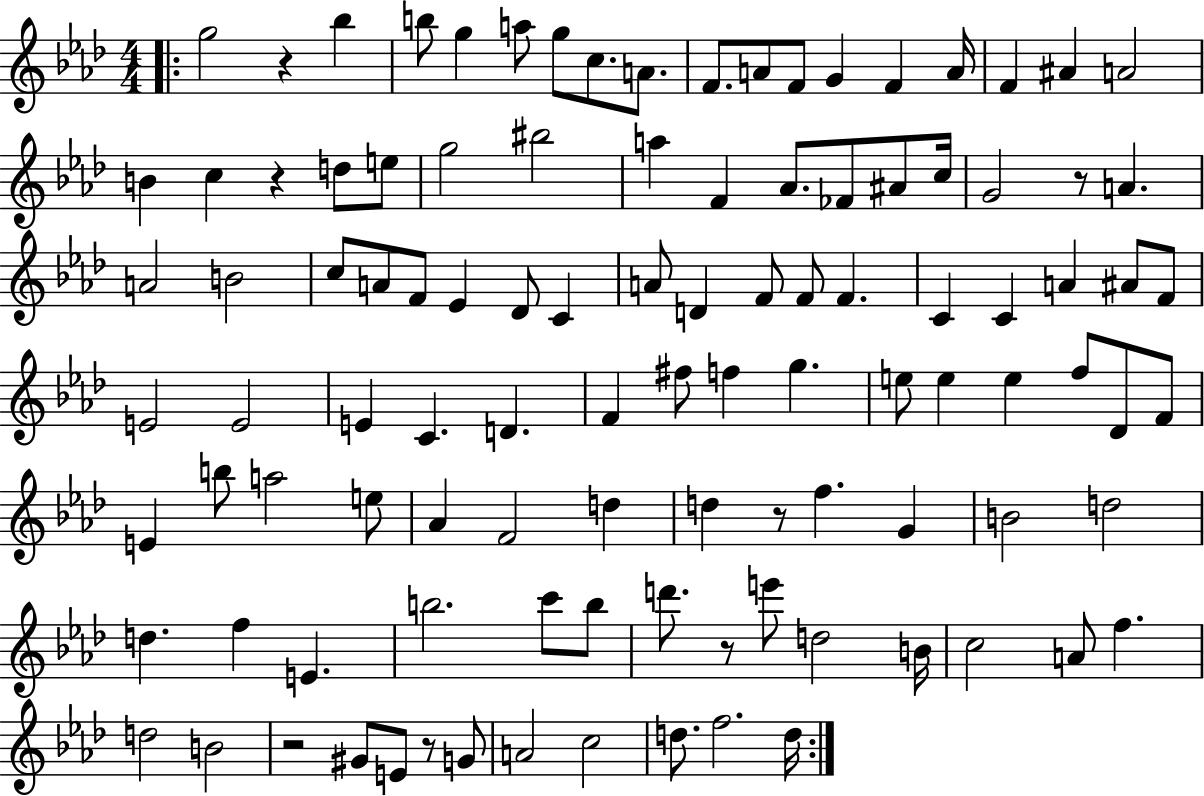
X:1
T:
M:4/4
L:1/8
K:Ab
|: g4 z2 b2 | =b g2 =a g c3/2 =A3/2 | F3/2 =A F G2 F2 =A/2 | F2 ^A2 =A4 |
=B2 c2 z2 =d =e | g4 ^b4 | =a2 F2 _A3/2 _F ^A c/2 | G4 z =A3 |
=A4 =B4 | c =A F E2 D C2 | =A =D2 F F F3 | C2 C2 =A2 ^A F |
=E4 =E4 | =E2 C3 =D3 | F2 ^f =f2 g3 | =e =e2 =e2 f D F |
=E2 =b =a4 =e | A2 F4 =d2 | =d2 z f3 G2 | =B4 =d4 |
=d3 f2 =E3 | =b6 c' =b | =d'3/2 z =e' =d4 =B/2 | c4 =A f3 |
=d4 =B4 | z4 ^G =E z =G | =A4 c4 | =d3/2 f6 =d/2 :|